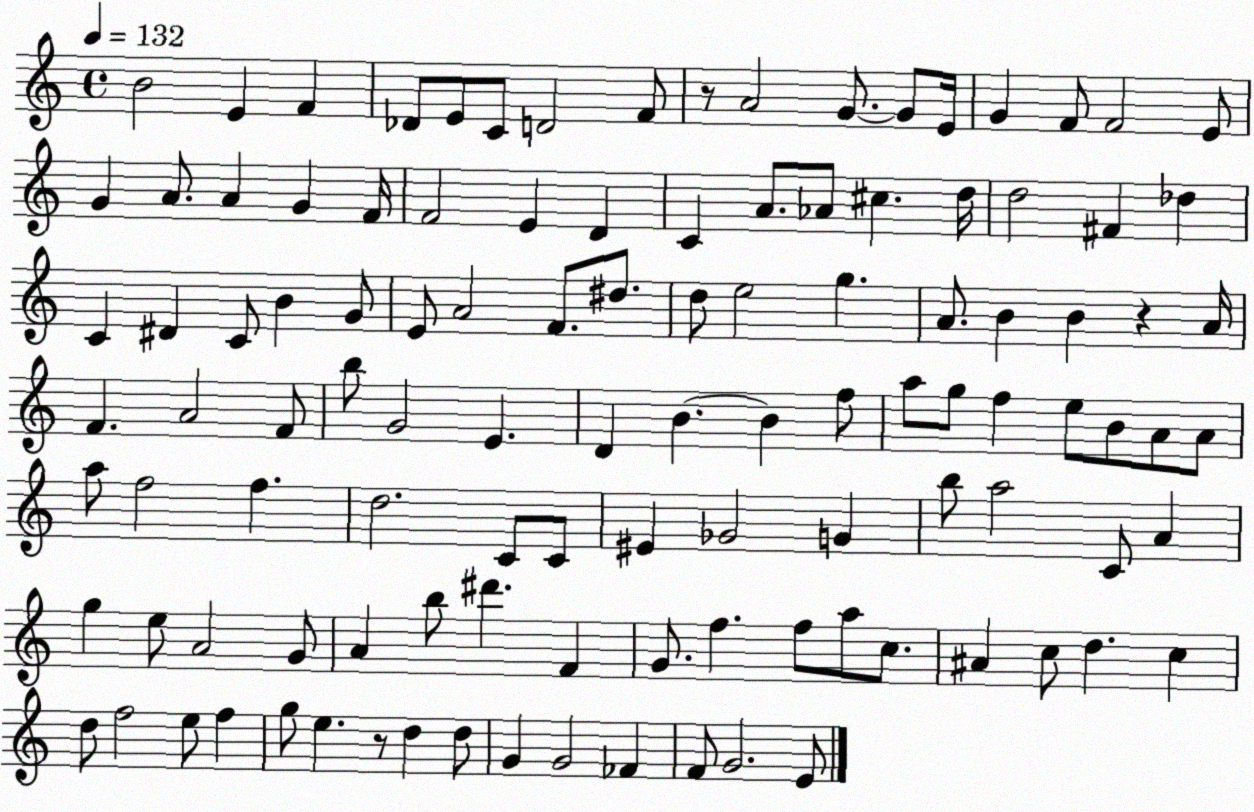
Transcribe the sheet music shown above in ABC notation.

X:1
T:
M:C
L:1/8
Q:1/4=132
K:C
B4 E2 F2 | _D E C =D4 F | z A4 G3/2- G E/2 | G2 F F4 E |
G2 A3/2 A2 G2 F/2 | F4 E2 D2 | C2 A3/2 _A ^c3 d/2 | d4 ^F2 _d2 |
C2 ^D2 C B2 G | E A4 F3/2 ^d3/2 | d e4 g3 | A3/2 B2 B2 z2 A/2 |
F3 A4 F | b G4 E3 | D2 B3- B2 f | a g f2 e B A A |
a f4 f3 | d6 C C | ^E2 _G4 =G2 | b a4 C A2 |
g2 e A4 G | A2 b ^d'3 F2 | G3/2 f3 f a c3/2 | ^A2 c d3 c2 |
d f4 e f2 | g e3 z d2 d | G2 G4 _F2 | F G6 E |]